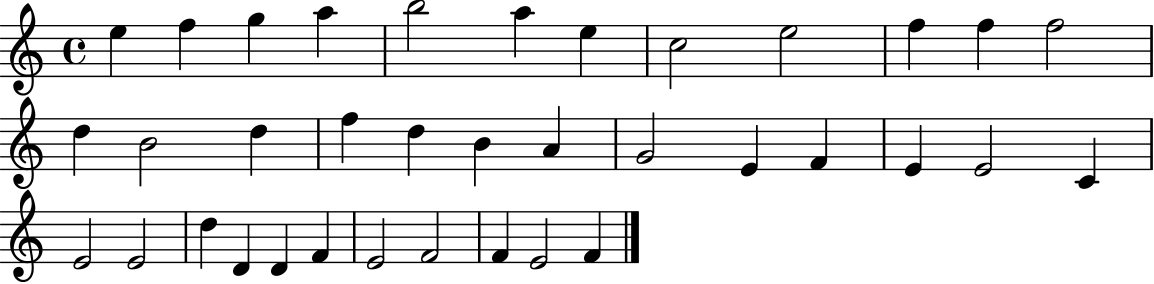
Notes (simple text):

E5/q F5/q G5/q A5/q B5/h A5/q E5/q C5/h E5/h F5/q F5/q F5/h D5/q B4/h D5/q F5/q D5/q B4/q A4/q G4/h E4/q F4/q E4/q E4/h C4/q E4/h E4/h D5/q D4/q D4/q F4/q E4/h F4/h F4/q E4/h F4/q